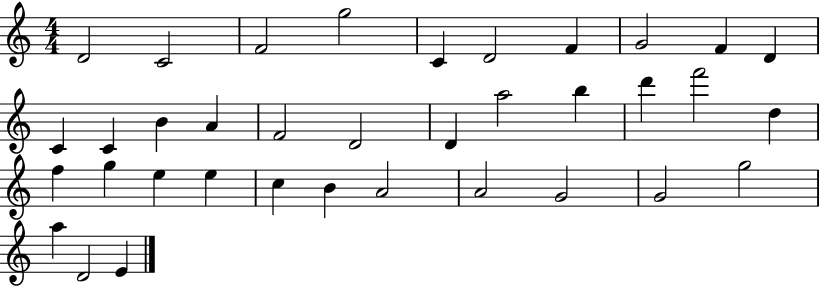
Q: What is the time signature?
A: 4/4